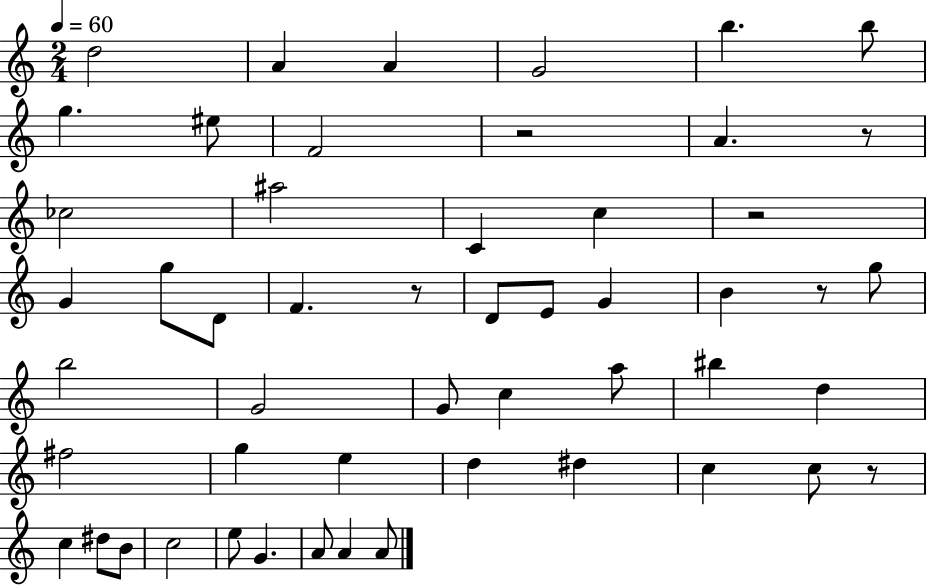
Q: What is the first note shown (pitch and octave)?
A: D5